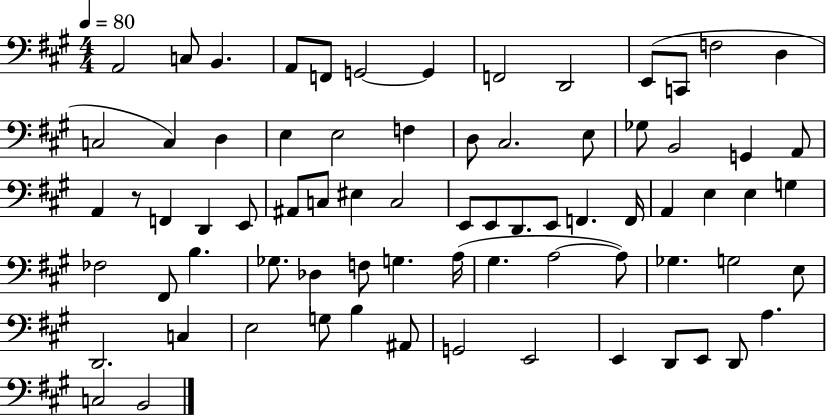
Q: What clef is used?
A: bass